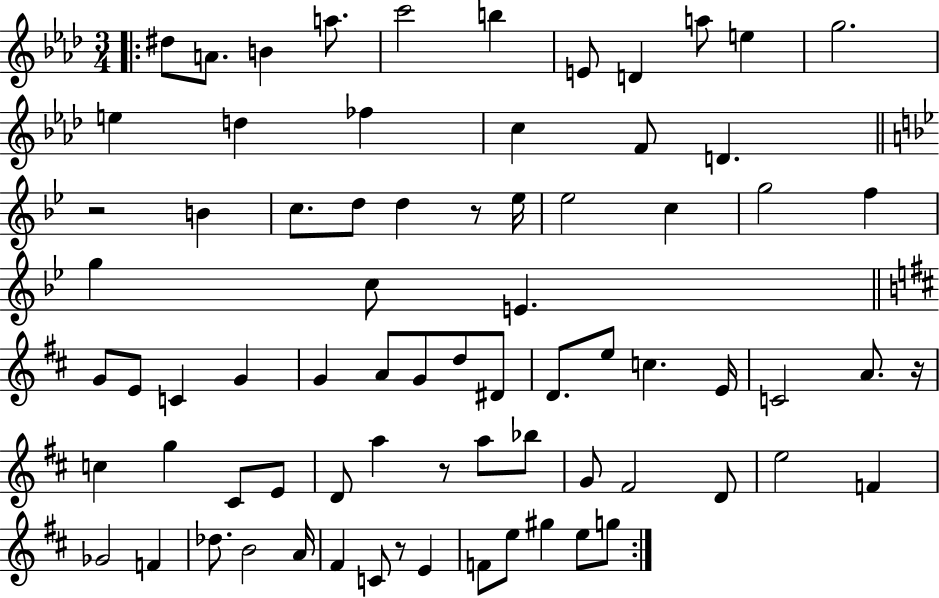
{
  \clef treble
  \numericTimeSignature
  \time 3/4
  \key aes \major
  \repeat volta 2 { \bar ".|:" dis''8 a'8. b'4 a''8. | c'''2 b''4 | e'8 d'4 a''8 e''4 | g''2. | \break e''4 d''4 fes''4 | c''4 f'8 d'4. | \bar "||" \break \key bes \major r2 b'4 | c''8. d''8 d''4 r8 ees''16 | ees''2 c''4 | g''2 f''4 | \break g''4 c''8 e'4. | \bar "||" \break \key d \major g'8 e'8 c'4 g'4 | g'4 a'8 g'8 d''8 dis'8 | d'8. e''8 c''4. e'16 | c'2 a'8. r16 | \break c''4 g''4 cis'8 e'8 | d'8 a''4 r8 a''8 bes''8 | g'8 fis'2 d'8 | e''2 f'4 | \break ges'2 f'4 | des''8. b'2 a'16 | fis'4 c'8 r8 e'4 | f'8 e''8 gis''4 e''8 g''8 | \break }
}